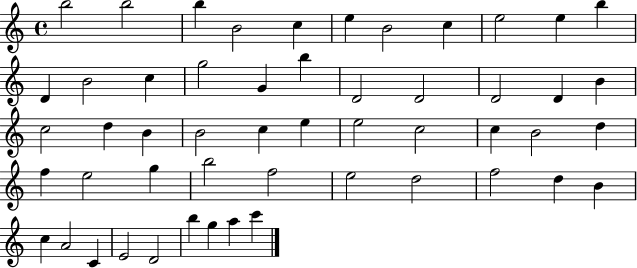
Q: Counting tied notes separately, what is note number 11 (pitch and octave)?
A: B5